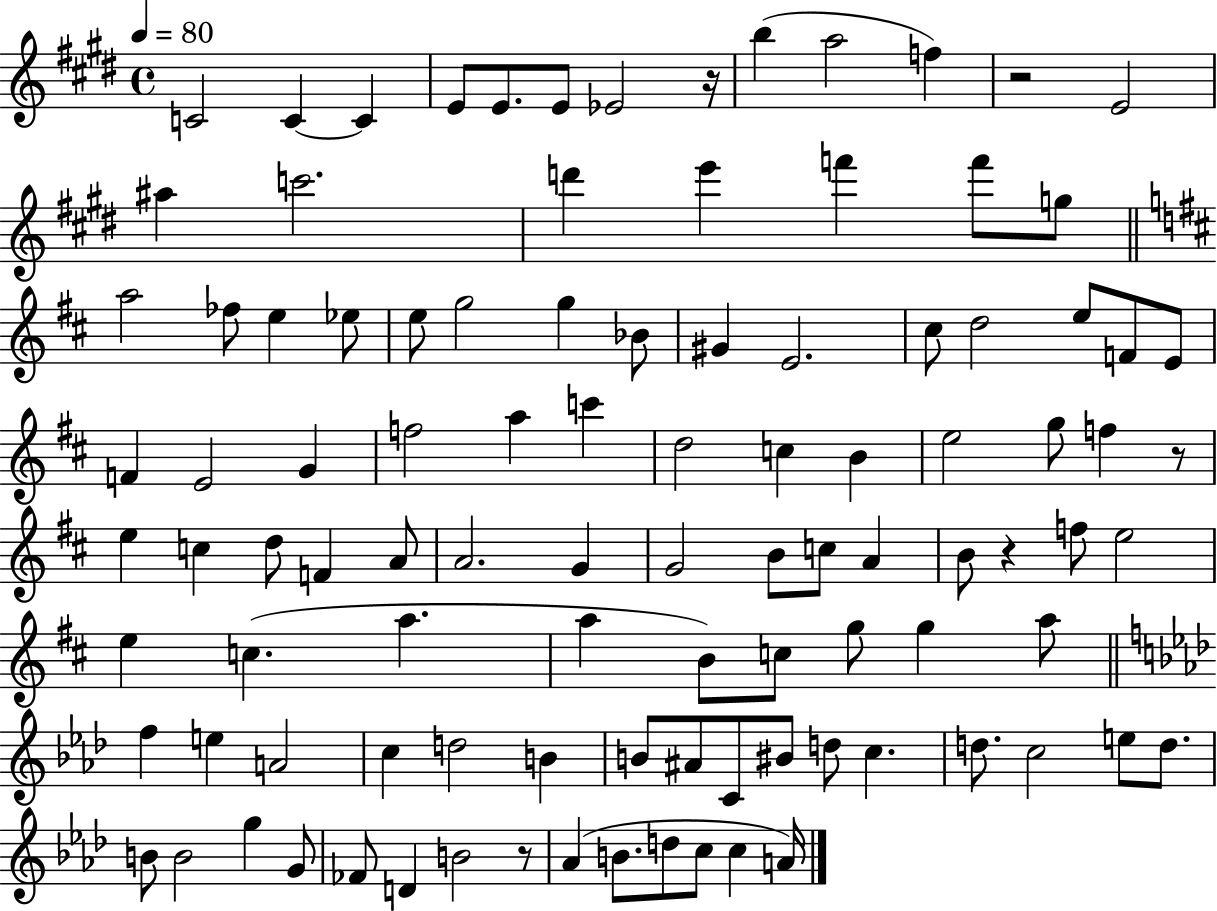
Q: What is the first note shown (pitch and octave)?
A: C4